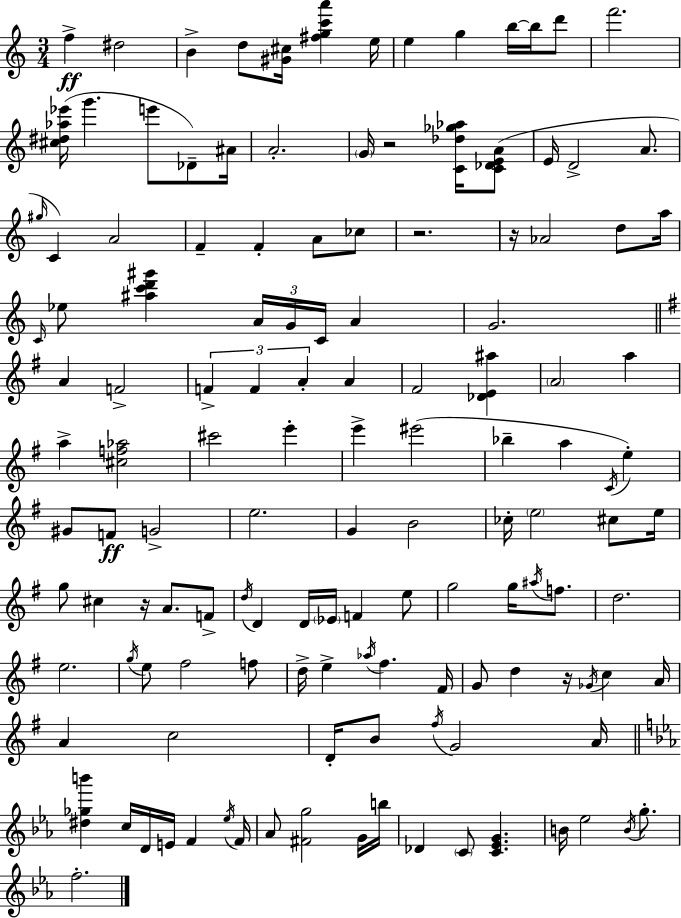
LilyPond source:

{
  \clef treble
  \numericTimeSignature
  \time 3/4
  \key c \major
  f''4->\ff dis''2 | b'4-> d''8 <gis' cis''>16 <fis'' g'' c''' a'''>4 e''16 | e''4 g''4 b''16~ b''16 d'''8 | f'''2. | \break <cis'' dis'' aes'' ees'''>16( g'''4. e'''8 des'8--) ais'16 | a'2.-. | \parenthesize g'16 r2 <c' des'' ges'' aes''>16 <c' des' e' a'>8( | e'16 d'2-> a'8. | \break \grace { gis''16 } c'4) a'2 | f'4-- f'4-. a'8 ces''8 | r2. | r16 aes'2 d''8 a''16 | \break \grace { c'16 } ees''8 <ais'' c''' d''' gis'''>4 \tuplet 3/2 { a'16 g'16 c'16 } a'4 | g'2. | \bar "||" \break \key g \major a'4 f'2-> | \tuplet 3/2 { f'4-> f'4 a'4-. } a'4 | fis'2 <des' e' ais''>4 | \parenthesize a'2 a''4 | \break a''4-> <cis'' f'' aes''>2 | cis'''2 e'''4-. | e'''4-> eis'''2( | bes''4-- a''4 \acciaccatura { c'16 } e''4-.) | \break gis'8 f'8\ff g'2-> | e''2. | g'4 b'2 | ces''16-. \parenthesize e''2 cis''8 e''16 | \break g''8 cis''4 r16 a'8. f'8-> | \acciaccatura { d''16 } d'4 d'16 \parenthesize ees'16 f'4 e''8 | g''2 g''16 \acciaccatura { ais''16 } f''8. | d''2. | \break e''2. | \acciaccatura { g''16 } e''8 fis''2 f''8 | d''16-> e''4-> \acciaccatura { aes''16 } fis''4. fis'16 | g'8 d''4 r16 \acciaccatura { ges'16 } c''4 a'16 | \break a'4 c''2 | d'16-. b'8 \acciaccatura { fis''16 } g'2 a'16 | \bar "||" \break \key c \minor <dis'' ges'' b'''>4 c''16 d'16 e'16 f'4 \acciaccatura { ees''16 } f'16 | aes'8 <fis' g''>2 g'16 b''16 | des'4 \parenthesize c'8 <c' ees' g'>4. | b'16 ees''2 \acciaccatura { b'16 } g''8.-. | \break f''2.-. | \bar "|."
}